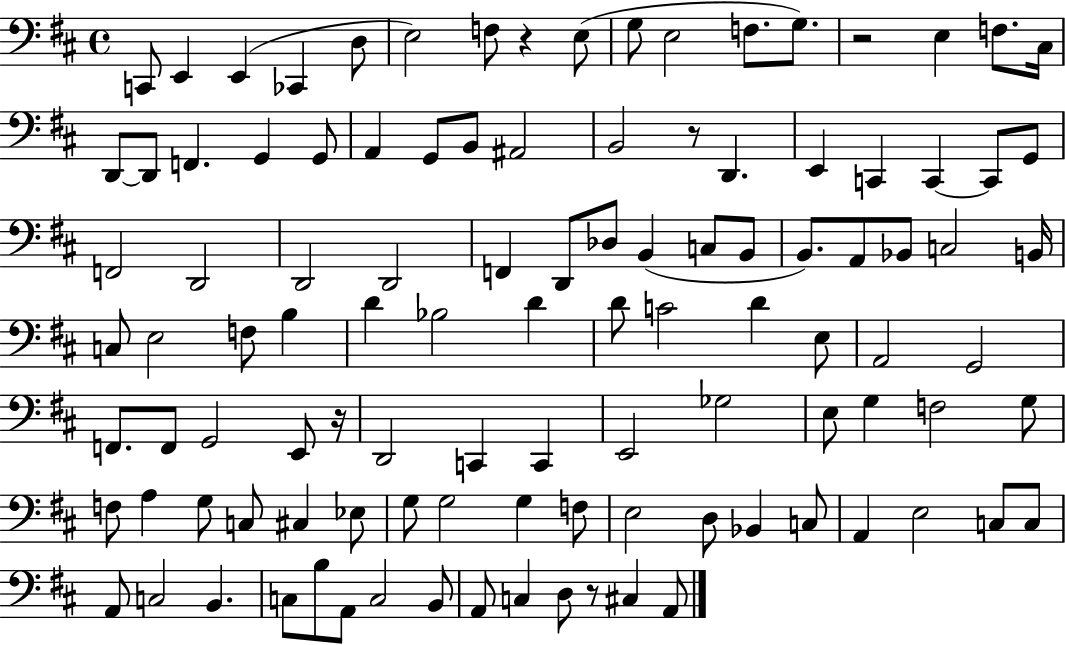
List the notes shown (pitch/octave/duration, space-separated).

C2/e E2/q E2/q Cb2/q D3/e E3/h F3/e R/q E3/e G3/e E3/h F3/e. G3/e. R/h E3/q F3/e. C#3/s D2/e D2/e F2/q. G2/q G2/e A2/q G2/e B2/e A#2/h B2/h R/e D2/q. E2/q C2/q C2/q C2/e G2/e F2/h D2/h D2/h D2/h F2/q D2/e Db3/e B2/q C3/e B2/e B2/e. A2/e Bb2/e C3/h B2/s C3/e E3/h F3/e B3/q D4/q Bb3/h D4/q D4/e C4/h D4/q E3/e A2/h G2/h F2/e. F2/e G2/h E2/e R/s D2/h C2/q C2/q E2/h Gb3/h E3/e G3/q F3/h G3/e F3/e A3/q G3/e C3/e C#3/q Eb3/e G3/e G3/h G3/q F3/e E3/h D3/e Bb2/q C3/e A2/q E3/h C3/e C3/e A2/e C3/h B2/q. C3/e B3/e A2/e C3/h B2/e A2/e C3/q D3/e R/e C#3/q A2/e